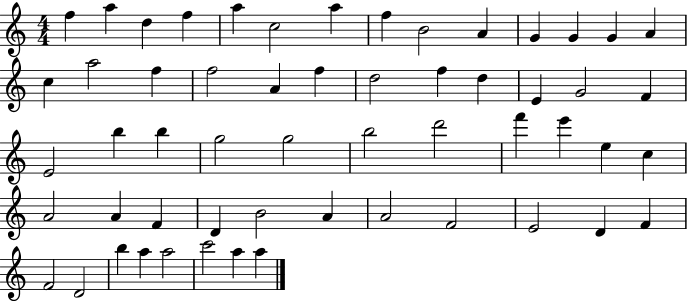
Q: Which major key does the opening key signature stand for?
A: C major